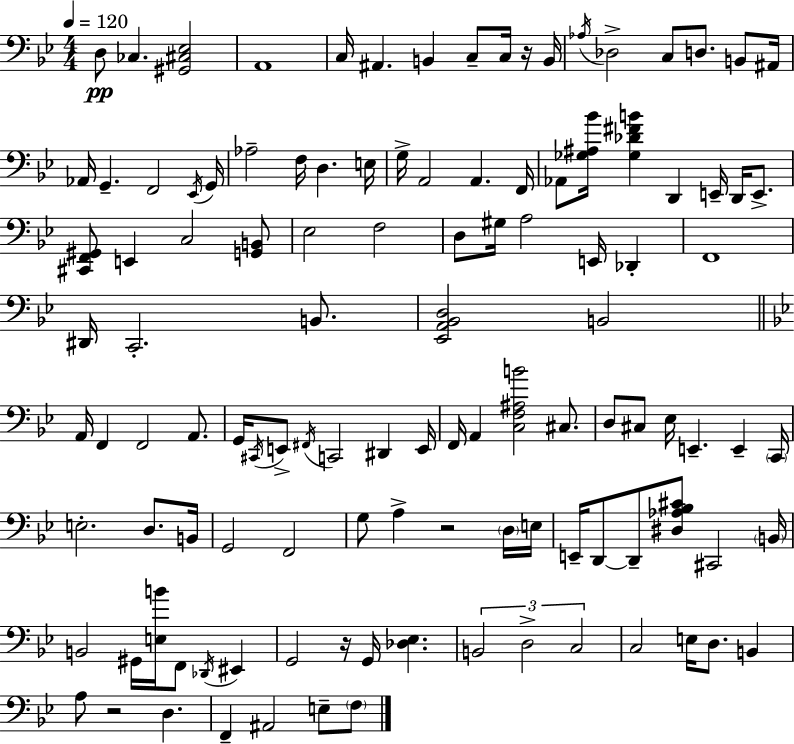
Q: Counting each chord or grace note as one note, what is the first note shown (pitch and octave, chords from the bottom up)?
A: D3